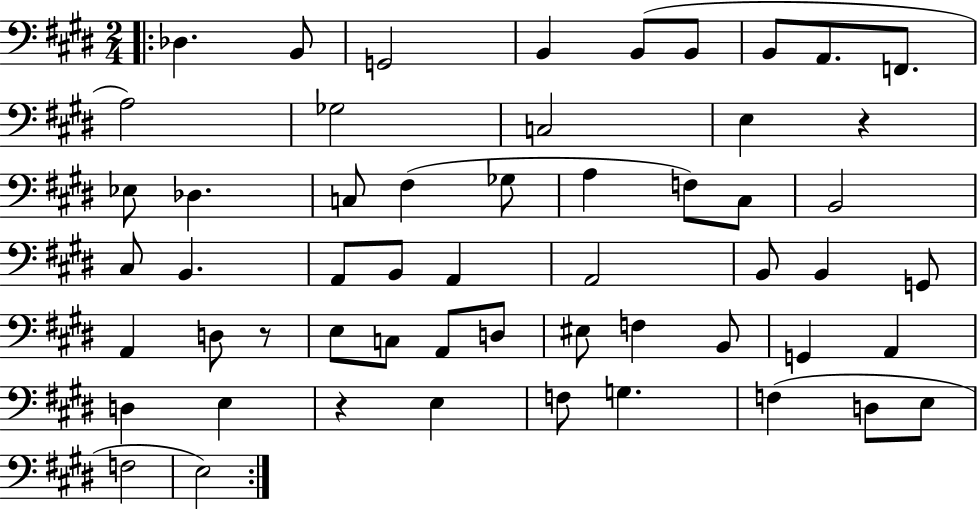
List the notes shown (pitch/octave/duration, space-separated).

Db3/q. B2/e G2/h B2/q B2/e B2/e B2/e A2/e. F2/e. A3/h Gb3/h C3/h E3/q R/q Eb3/e Db3/q. C3/e F#3/q Gb3/e A3/q F3/e C#3/e B2/h C#3/e B2/q. A2/e B2/e A2/q A2/h B2/e B2/q G2/e A2/q D3/e R/e E3/e C3/e A2/e D3/e E#3/e F3/q B2/e G2/q A2/q D3/q E3/q R/q E3/q F3/e G3/q. F3/q D3/e E3/e F3/h E3/h